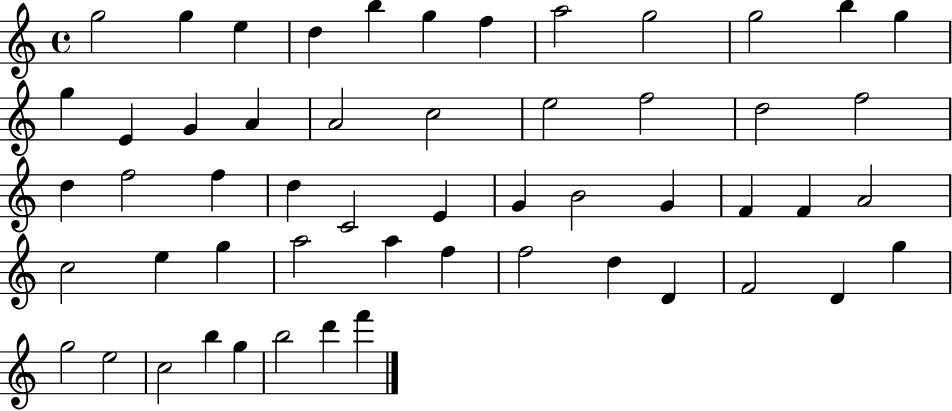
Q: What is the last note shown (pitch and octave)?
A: F6